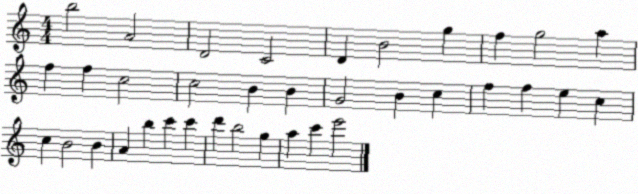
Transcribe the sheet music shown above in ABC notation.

X:1
T:
M:4/4
L:1/8
K:C
b4 A4 | D4 C4 | D2 B4 g2 | f2 g4 a2 |
f2 f2 c4 | c4 B2 B2 | G4 B2 c2 | f2 f2 e2 c2 |
c2 B4 B2 | A2 b2 c'2 c'2 | d'2 b4 g2 | a2 c'2 e'4 |]